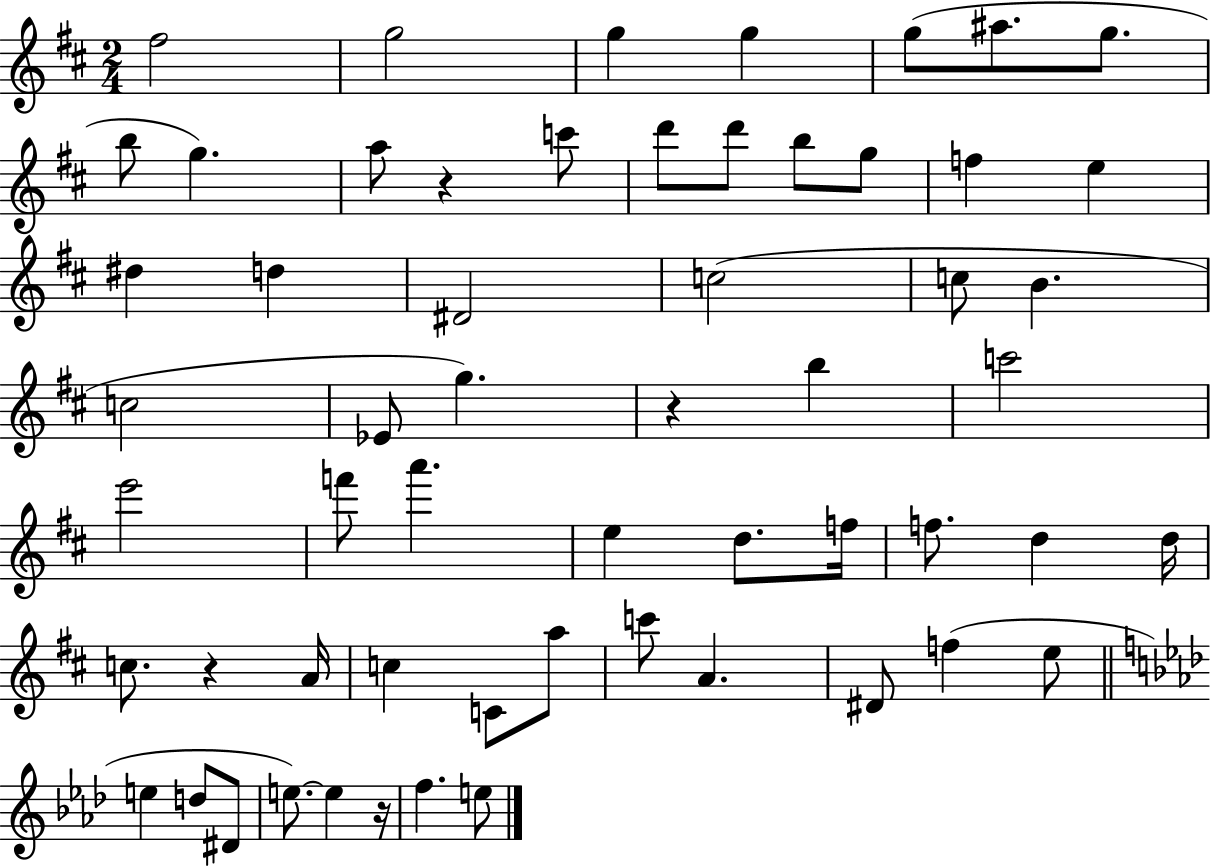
{
  \clef treble
  \numericTimeSignature
  \time 2/4
  \key d \major
  fis''2 | g''2 | g''4 g''4 | g''8( ais''8. g''8. | \break b''8 g''4.) | a''8 r4 c'''8 | d'''8 d'''8 b''8 g''8 | f''4 e''4 | \break dis''4 d''4 | dis'2 | c''2( | c''8 b'4. | \break c''2 | ees'8 g''4.) | r4 b''4 | c'''2 | \break e'''2 | f'''8 a'''4. | e''4 d''8. f''16 | f''8. d''4 d''16 | \break c''8. r4 a'16 | c''4 c'8 a''8 | c'''8 a'4. | dis'8 f''4( e''8 | \break \bar "||" \break \key aes \major e''4 d''8 dis'8 | e''8.~) e''4 r16 | f''4. e''8 | \bar "|."
}